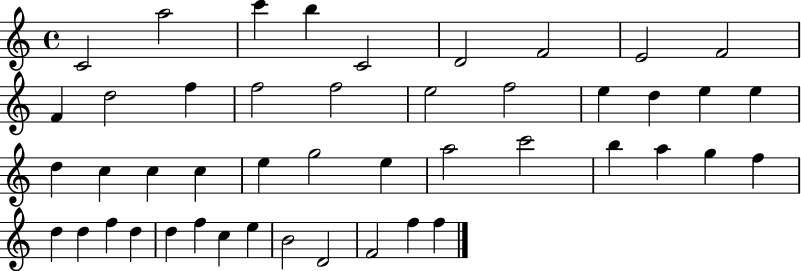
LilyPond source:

{
  \clef treble
  \time 4/4
  \defaultTimeSignature
  \key c \major
  c'2 a''2 | c'''4 b''4 c'2 | d'2 f'2 | e'2 f'2 | \break f'4 d''2 f''4 | f''2 f''2 | e''2 f''2 | e''4 d''4 e''4 e''4 | \break d''4 c''4 c''4 c''4 | e''4 g''2 e''4 | a''2 c'''2 | b''4 a''4 g''4 f''4 | \break d''4 d''4 f''4 d''4 | d''4 f''4 c''4 e''4 | b'2 d'2 | f'2 f''4 f''4 | \break \bar "|."
}